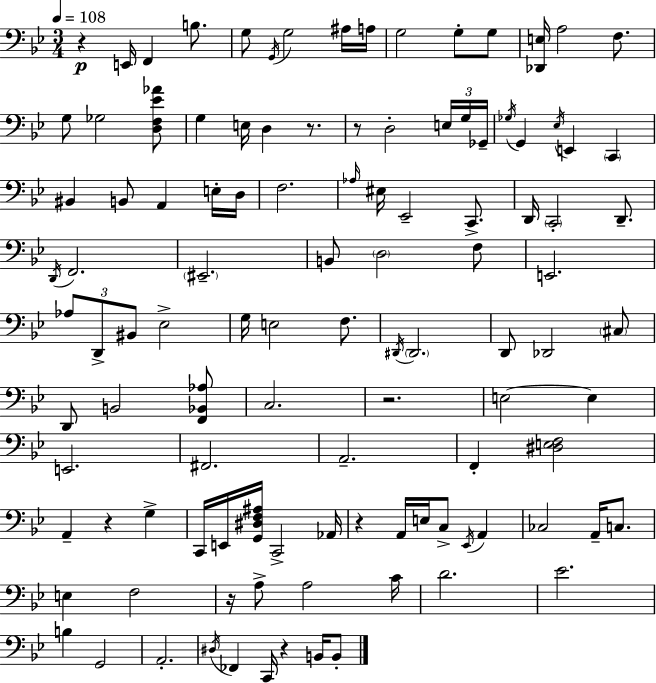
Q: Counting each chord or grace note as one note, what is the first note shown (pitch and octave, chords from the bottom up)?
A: E2